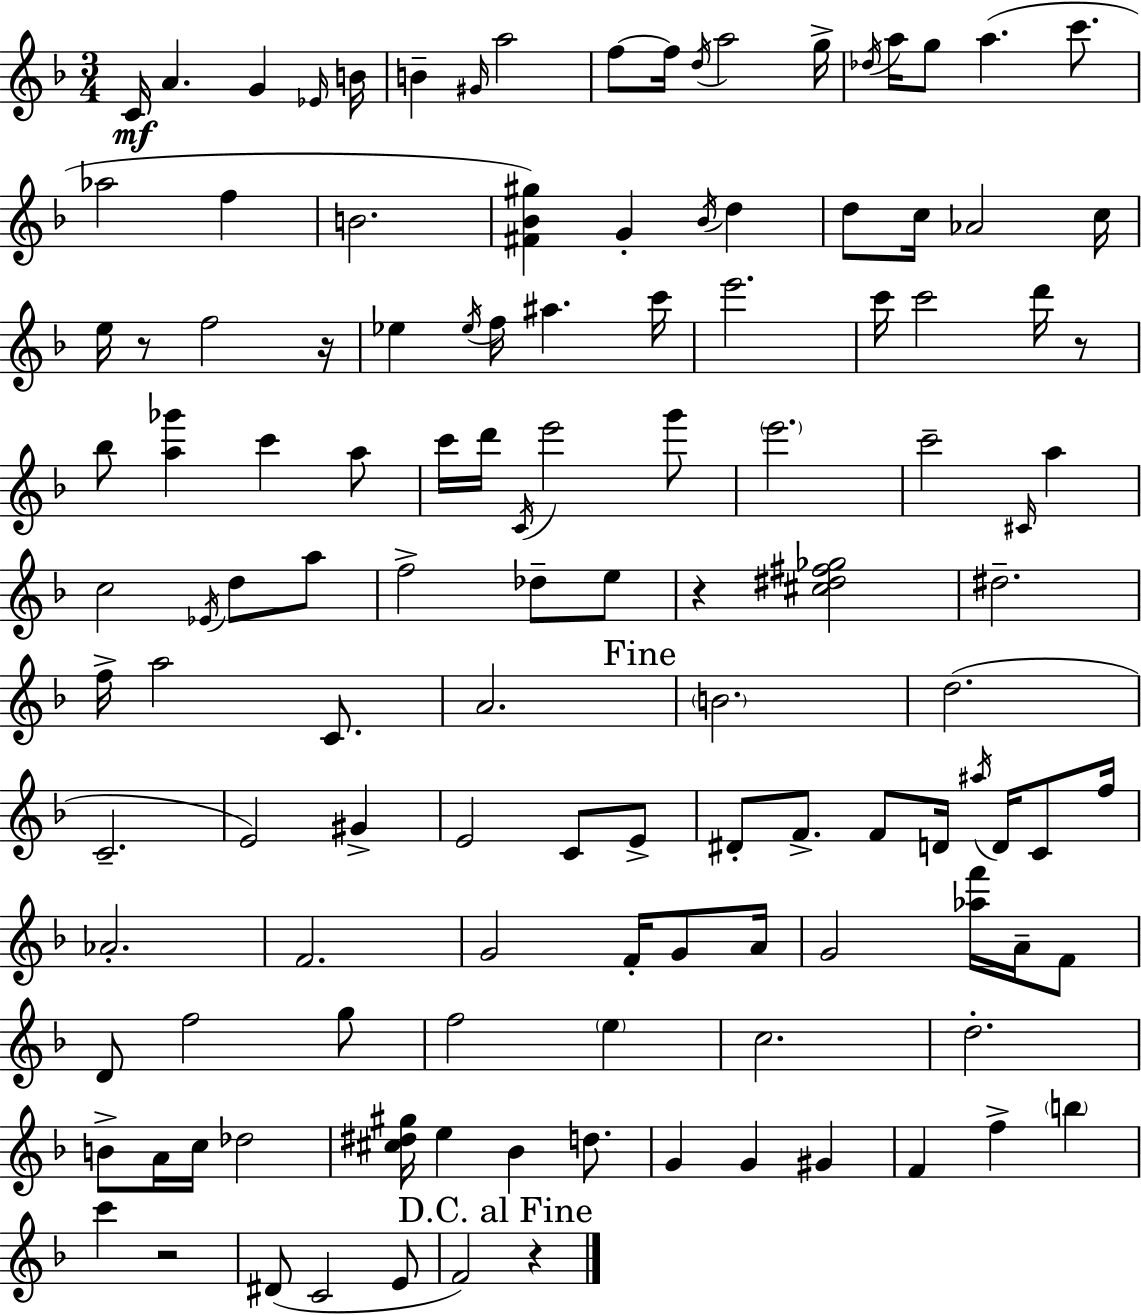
{
  \clef treble
  \numericTimeSignature
  \time 3/4
  \key d \minor
  c'16\mf a'4. g'4 \grace { ees'16 } b'16 | b'4-- \grace { gis'16 } a''2 | f''8~ f''16 \acciaccatura { d''16 } a''2 g''16-> | \acciaccatura { des''16 } a''16 g''8 a''4.( c'''8. | \break aes''2 f''4 | b'2. | <fis' bes' gis''>4) g'4-. \acciaccatura { bes'16 } d''4 | d''8 c''16 aes'2 c''16 | \break e''16 r8 f''2 r16 | ees''4 \acciaccatura { ees''16 } f''16 ais''4. c'''16 | e'''2. | c'''16 c'''2 d'''16 r8 | \break bes''8 <a'' ges'''>4 c'''4 a''8 | c'''16 d'''16 \acciaccatura { c'16 } e'''2 g'''8 | \parenthesize e'''2. | c'''2-- \grace { cis'16 } a''4 | \break c''2 \acciaccatura { ees'16 } d''8 a''8 | f''2-> des''8-- e''8 | r4 <cis'' dis'' fis'' ges''>2 | dis''2.-- | \break f''16-> a''2 c'8. | a'2. | \once \override Score.RehearsalMark.break-visibility = #begin-of-line-invisible \once \override Score.RehearsalMark.self-alignment-X = #RIGHT \mark "Fine" \parenthesize b'2. | d''2.( | \break c'2.-- | e'2) gis'4-> | e'2 c'8 e'8-> | dis'8-. f'8.-> f'8 d'16 \acciaccatura { ais''16 } d'16 c'8 f''16 | \break aes'2.-. | f'2. | g'2 f'16-. g'8 a'16 | g'2 <aes'' f'''>16 a'16-- f'8 | \break d'8 f''2 g''8 | f''2 \parenthesize e''4 | c''2. | d''2.-. | \break b'8-> a'16 c''16 des''2 | <cis'' dis'' gis''>16 e''4 bes'4 d''8. | g'4 g'4 gis'4 | f'4 f''4-> \parenthesize b''4 | \break c'''4 r2 | dis'8( c'2 e'8 | f'2) r4 | \once \override Score.RehearsalMark.break-visibility = #begin-of-line-invisible \once \override Score.RehearsalMark.self-alignment-X = #RIGHT \mark "D.C. al Fine" \bar "|."
}